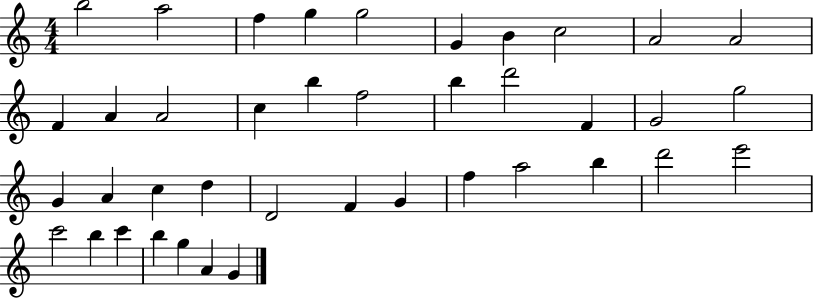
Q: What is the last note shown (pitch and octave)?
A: G4